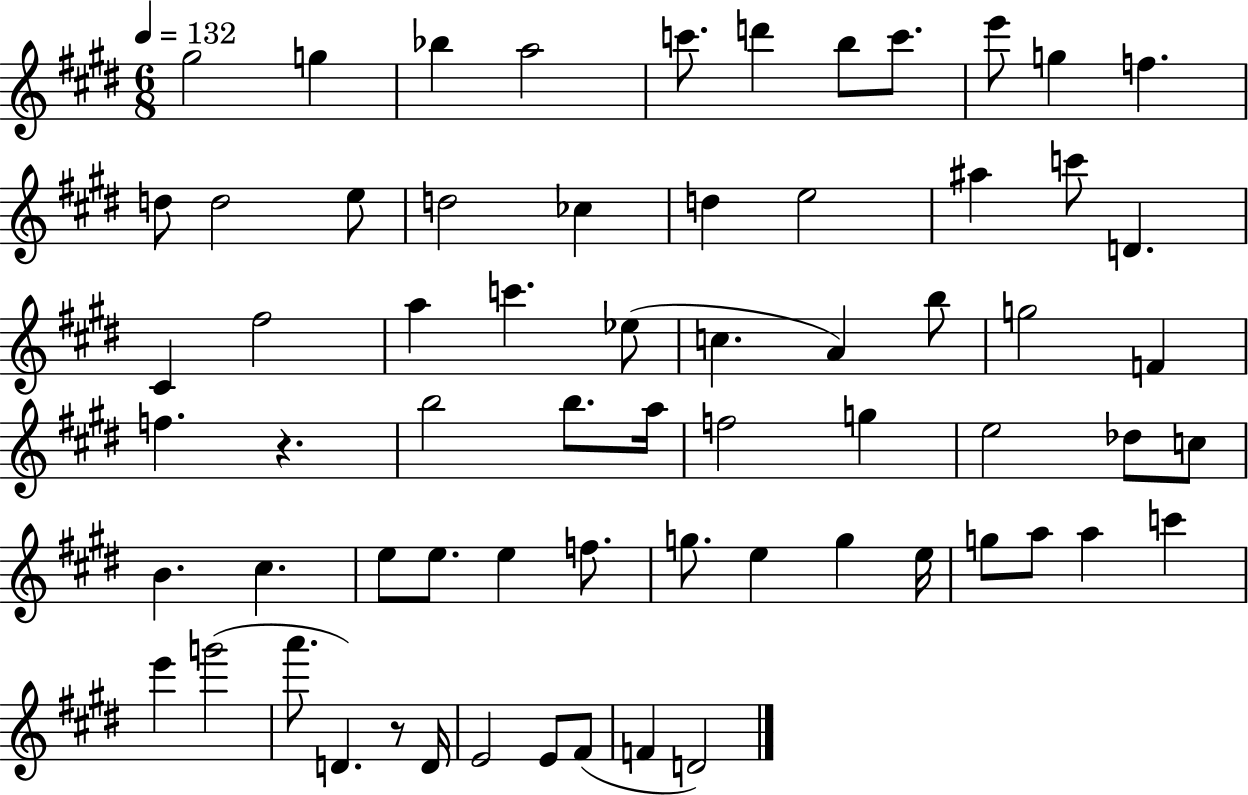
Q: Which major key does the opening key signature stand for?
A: E major